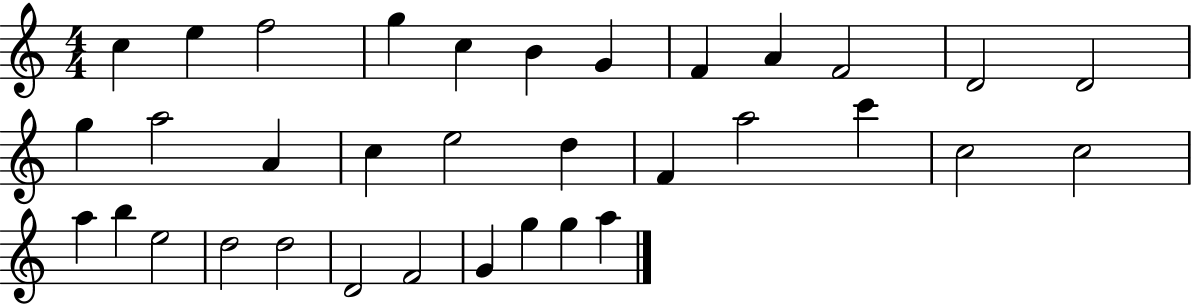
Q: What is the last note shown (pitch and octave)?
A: A5